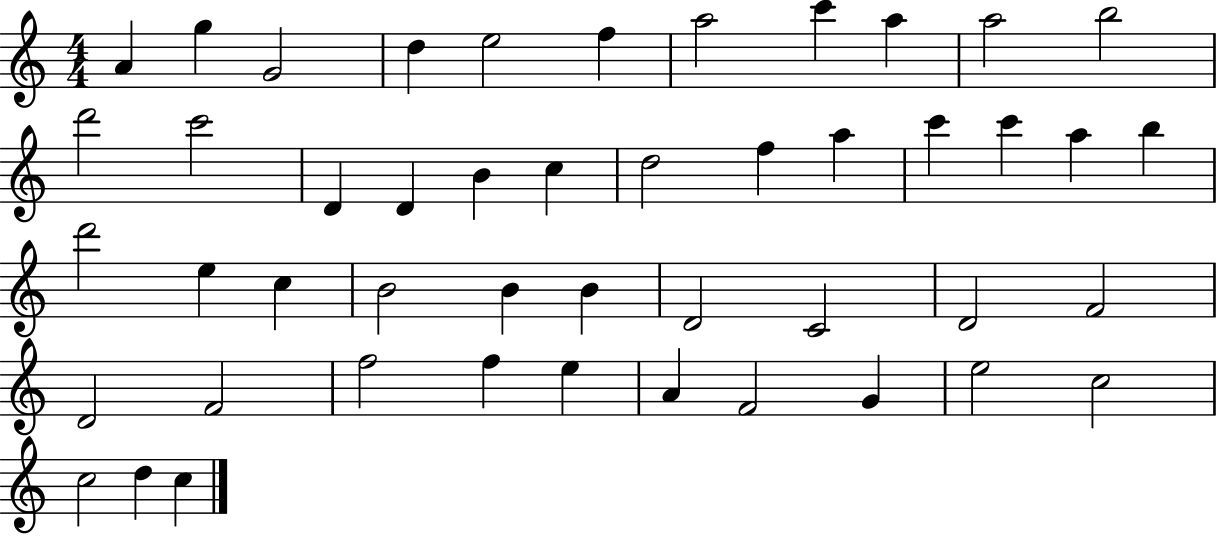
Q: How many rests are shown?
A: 0